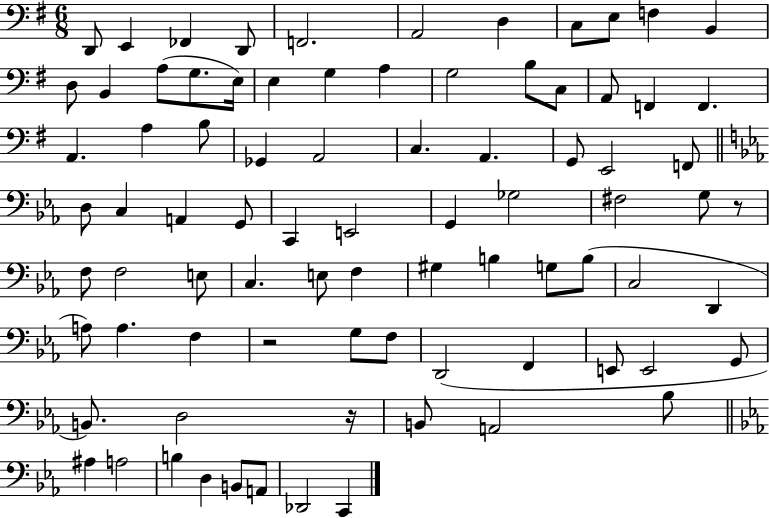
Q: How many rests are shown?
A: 3